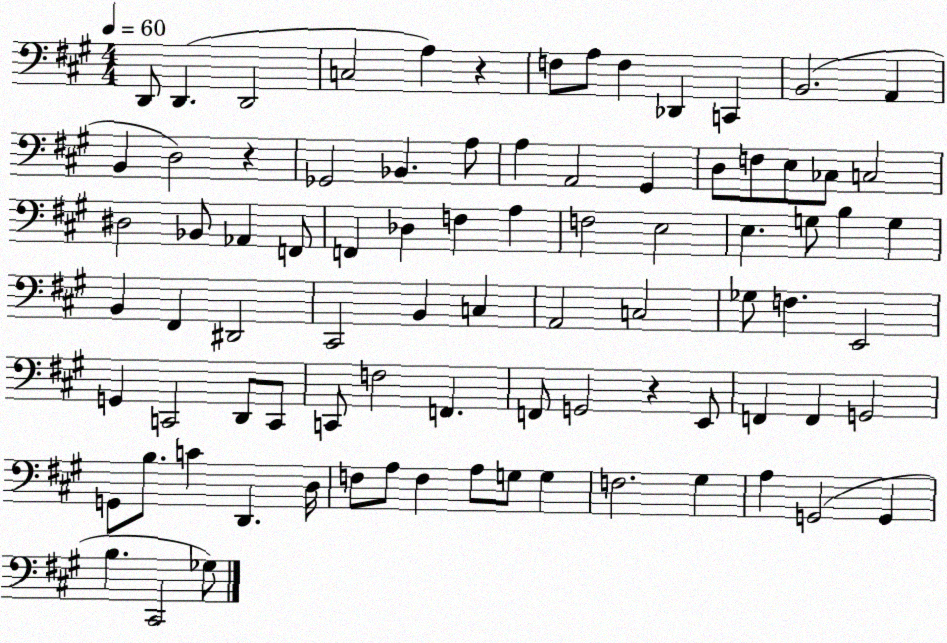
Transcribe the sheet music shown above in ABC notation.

X:1
T:
M:4/4
L:1/8
Q:1/4=60
K:A clef=bass
D,, (D,,3 D,,4 | =C,4 A,2) z2 | =F, A, =F,2 _D,,2 =C,,2 | (B,,6 A,,2 |
B,,2 D,4) z2 | _G,,4 _B,,3 A, | A,2 A,,4 G,,2 | D, =F, E, _C, =C,4 |
^D,4 _B,, _A,,2 =F,, | =F,,2 _D,2 =F,2 A,2 | =F,4 E,4 | E,3 =G, B,2 =G,2 |
B,,2 F,,2 ^D,,4 | C,,4 B,,2 =C,2 | A,,4 =C,4 | _G, =F,3 E,,4 |
=G,,2 =C,,4 D,, =C,, | =C,, =F,4 =F,,3 | =F,, =G,,4 z2 E,, | =F,,2 =F,,2 =G,,4 |
=G,, B,3/2 =C2 D,,3 D,/2 | =F, A, =F,2 A, =G, =G,2 | =F,6 G,2 | A,2 (=G,,4 =G,,2 |
B,3 C,,4 _G,) |]